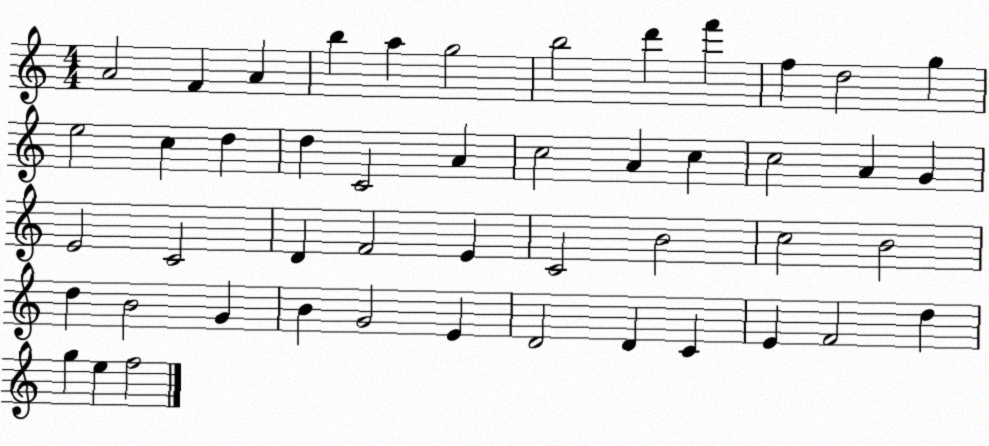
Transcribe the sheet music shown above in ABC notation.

X:1
T:
M:4/4
L:1/8
K:C
A4 F2 A2 | b2 a2 g4 | b4 d'2 f'2 | f2 d4 g2 |
e4 c2 d2 | d2 C4 A2 | c4 A2 c2 | c4 A2 G2 |
E4 C4 | D2 F4 E2 | C4 B4 | c4 B4 |
d2 B4 G2 | B2 G4 E2 | D4 D2 C2 | E2 F4 d2 |
g2 e2 f4 |]